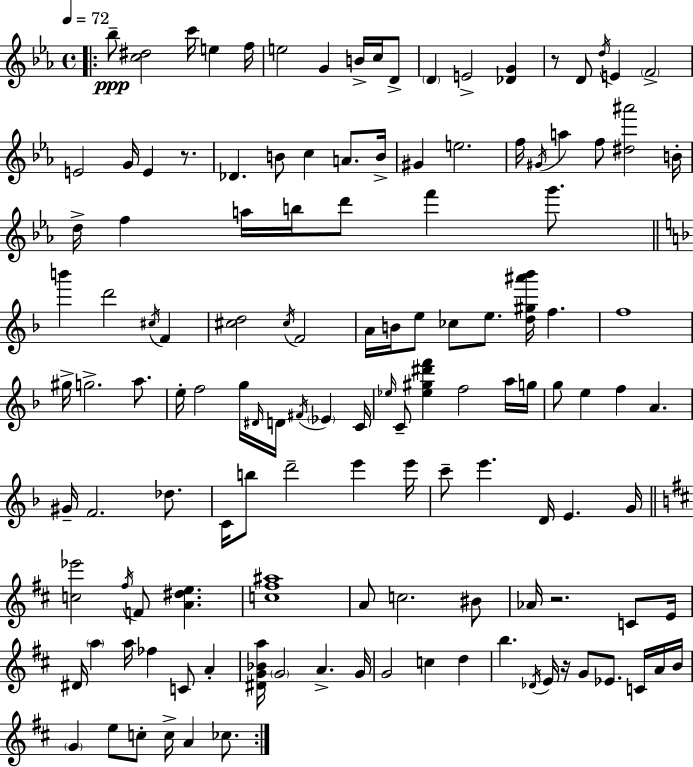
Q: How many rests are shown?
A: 4